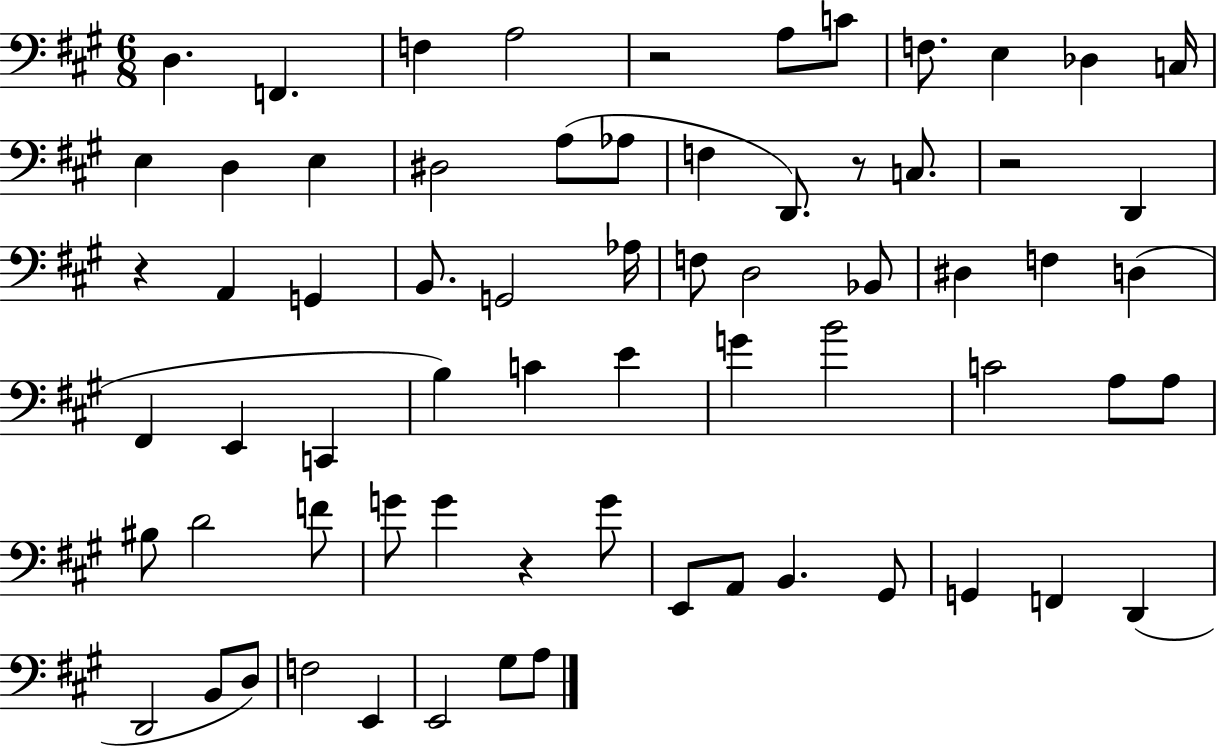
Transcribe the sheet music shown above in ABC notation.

X:1
T:
M:6/8
L:1/8
K:A clef=bass
D,3 =F,,3 | =F,2 A,4 | z4 A, =C | =F,3/2 E,2 _D,2 =C,/2 |
E,2 D,2 E,2 | ^D,4 (A, _A, | =F,2 D,,3/2) z =C,3/2 | z4 D,,2 |
z2 A,,2 =G,,2 | B,,3/2 =G,,4 _A,/2 | =F, D,4 _B,, | ^D,2 =F,2 (=D,2 |
F,,2 E,,2 =C,,2 | B,2) =C2 E2 | =G2 B4 | =C4 A, A, |
^B, D4 =F | =G =G2 z2 =G | E,, A,, B,,3 G,, | =G,,2 =F,,2 (D,,2 |
D,,4 B,, D,) | =F,4 E,,2 | E,,4 G, A, |]